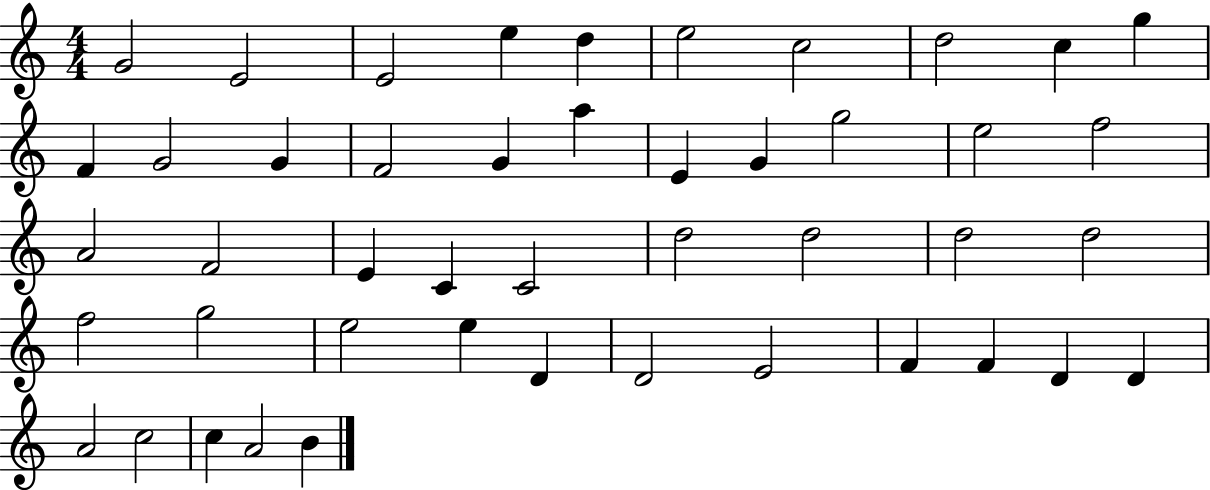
G4/h E4/h E4/h E5/q D5/q E5/h C5/h D5/h C5/q G5/q F4/q G4/h G4/q F4/h G4/q A5/q E4/q G4/q G5/h E5/h F5/h A4/h F4/h E4/q C4/q C4/h D5/h D5/h D5/h D5/h F5/h G5/h E5/h E5/q D4/q D4/h E4/h F4/q F4/q D4/q D4/q A4/h C5/h C5/q A4/h B4/q